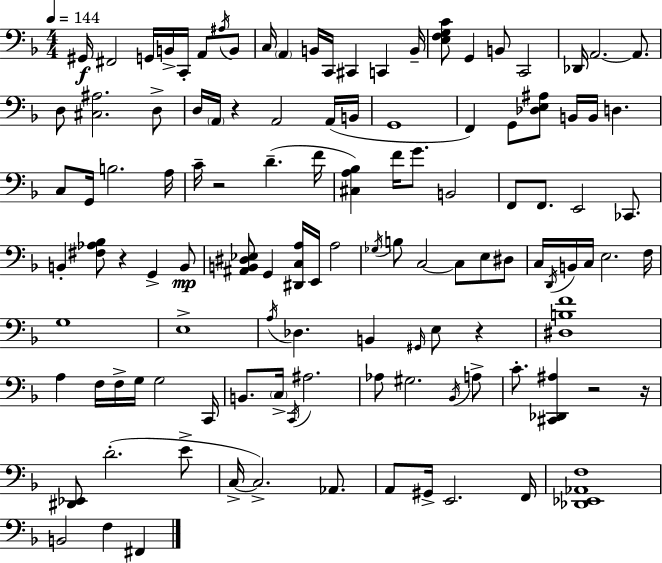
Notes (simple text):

G#2/s F#2/h G2/s B2/s C2/s A2/e {A#3/s} B2/e C3/s A2/q B2/s C2/s C#2/q C2/q B2/s [E3,F3,G3,C4]/e G2/q B2/e C2/h Db2/s A2/h. A2/e. D3/e [C#3,A#3]/h. D3/e D3/s A2/s R/q A2/h A2/s B2/s G2/w F2/q G2/e [Db3,E3,A#3]/e B2/s B2/s D3/q. C3/e G2/s B3/h. A3/s C4/s R/h D4/q. F4/s [C#3,A3,Bb3]/q F4/s G4/e. B2/h F2/e F2/e. E2/h Cb2/e. B2/q [F#3,Ab3,Bb3]/e R/q G2/q B2/e [A#2,B2,D#3,Eb3]/e G2/q [D#2,C3,A3]/s E2/s A3/h {Gb3/s} B3/e C3/h C3/e E3/e D#3/e C3/s {D2/s} B2/s C3/s E3/h. F3/s G3/w E3/w {A3/s} Db3/q. B2/q {G#2/s} E3/e R/q [D#3,B3,F4]/w A3/q F3/s F3/s G3/s G3/h C2/s B2/e. C3/s {C2/s} A#3/h. Ab3/e G#3/h. {Bb2/s} A3/e C4/e. [C#2,Db2,A#3]/q R/h R/s [D#2,Eb2]/e D4/h. E4/e C3/s C3/h. Ab2/e. A2/e G#2/s E2/h. F2/s [Db2,Eb2,Ab2,F3]/w B2/h F3/q F#2/q